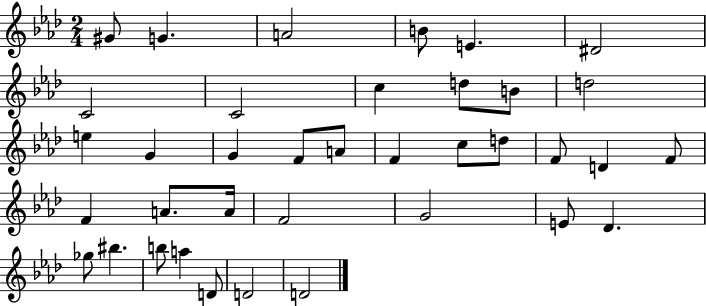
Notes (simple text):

G#4/e G4/q. A4/h B4/e E4/q. D#4/h C4/h C4/h C5/q D5/e B4/e D5/h E5/q G4/q G4/q F4/e A4/e F4/q C5/e D5/e F4/e D4/q F4/e F4/q A4/e. A4/s F4/h G4/h E4/e Db4/q. Gb5/e B#5/q. B5/e A5/q D4/e D4/h D4/h